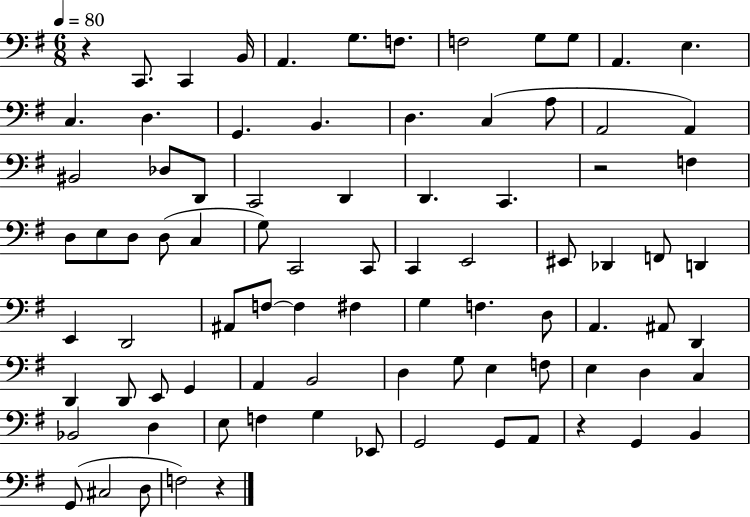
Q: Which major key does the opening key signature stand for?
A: G major